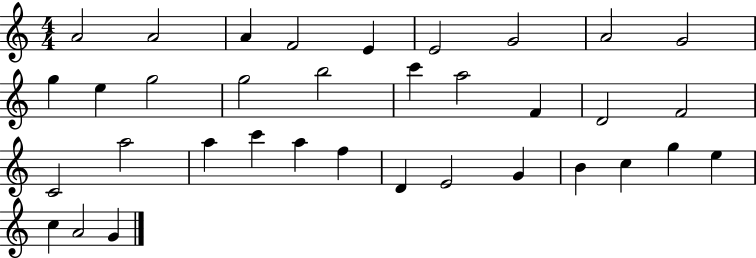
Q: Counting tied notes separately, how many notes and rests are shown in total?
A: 35